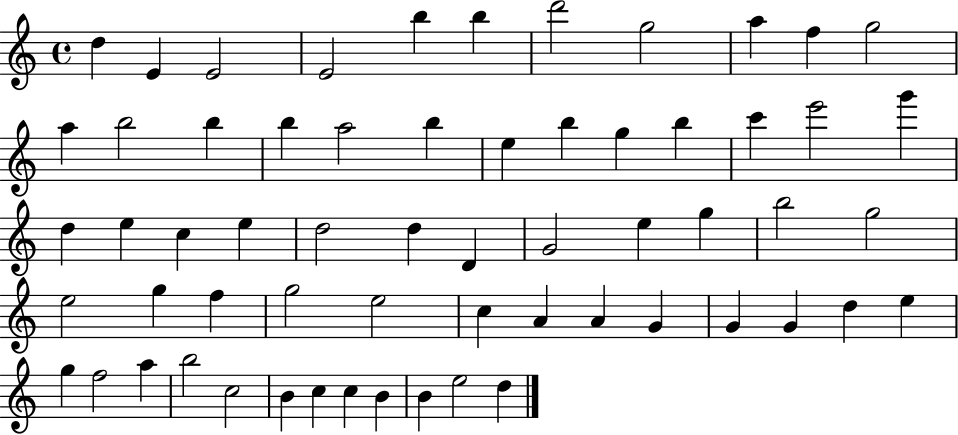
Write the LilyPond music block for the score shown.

{
  \clef treble
  \time 4/4
  \defaultTimeSignature
  \key c \major
  d''4 e'4 e'2 | e'2 b''4 b''4 | d'''2 g''2 | a''4 f''4 g''2 | \break a''4 b''2 b''4 | b''4 a''2 b''4 | e''4 b''4 g''4 b''4 | c'''4 e'''2 g'''4 | \break d''4 e''4 c''4 e''4 | d''2 d''4 d'4 | g'2 e''4 g''4 | b''2 g''2 | \break e''2 g''4 f''4 | g''2 e''2 | c''4 a'4 a'4 g'4 | g'4 g'4 d''4 e''4 | \break g''4 f''2 a''4 | b''2 c''2 | b'4 c''4 c''4 b'4 | b'4 e''2 d''4 | \break \bar "|."
}